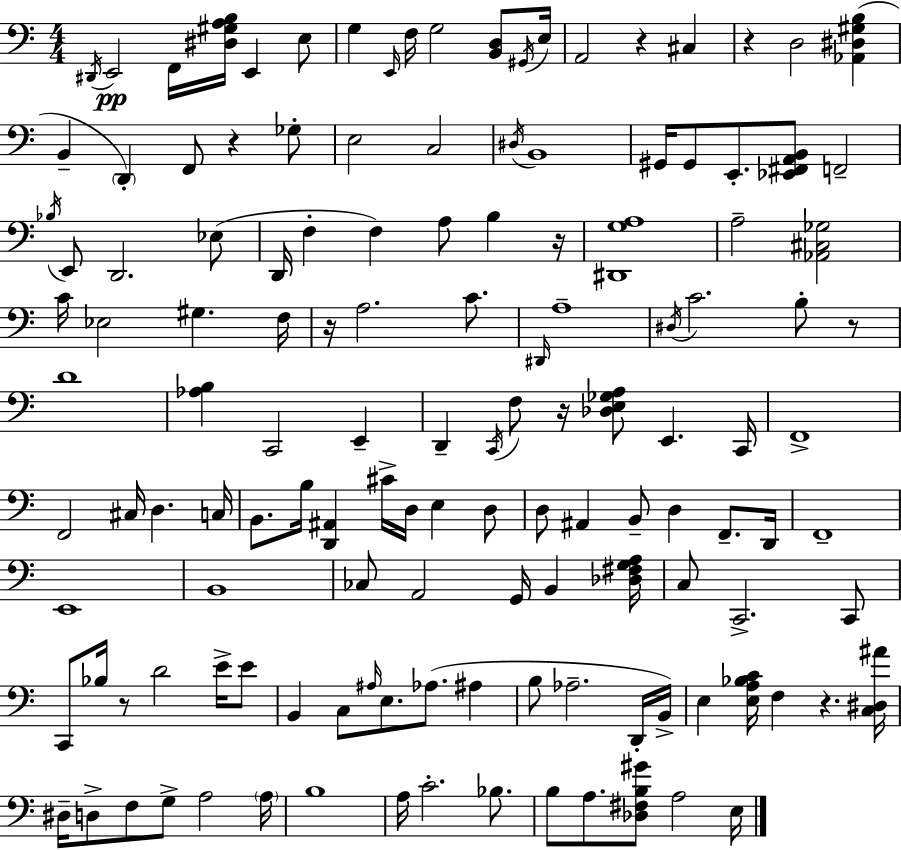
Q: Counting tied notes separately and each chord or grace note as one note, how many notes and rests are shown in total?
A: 135